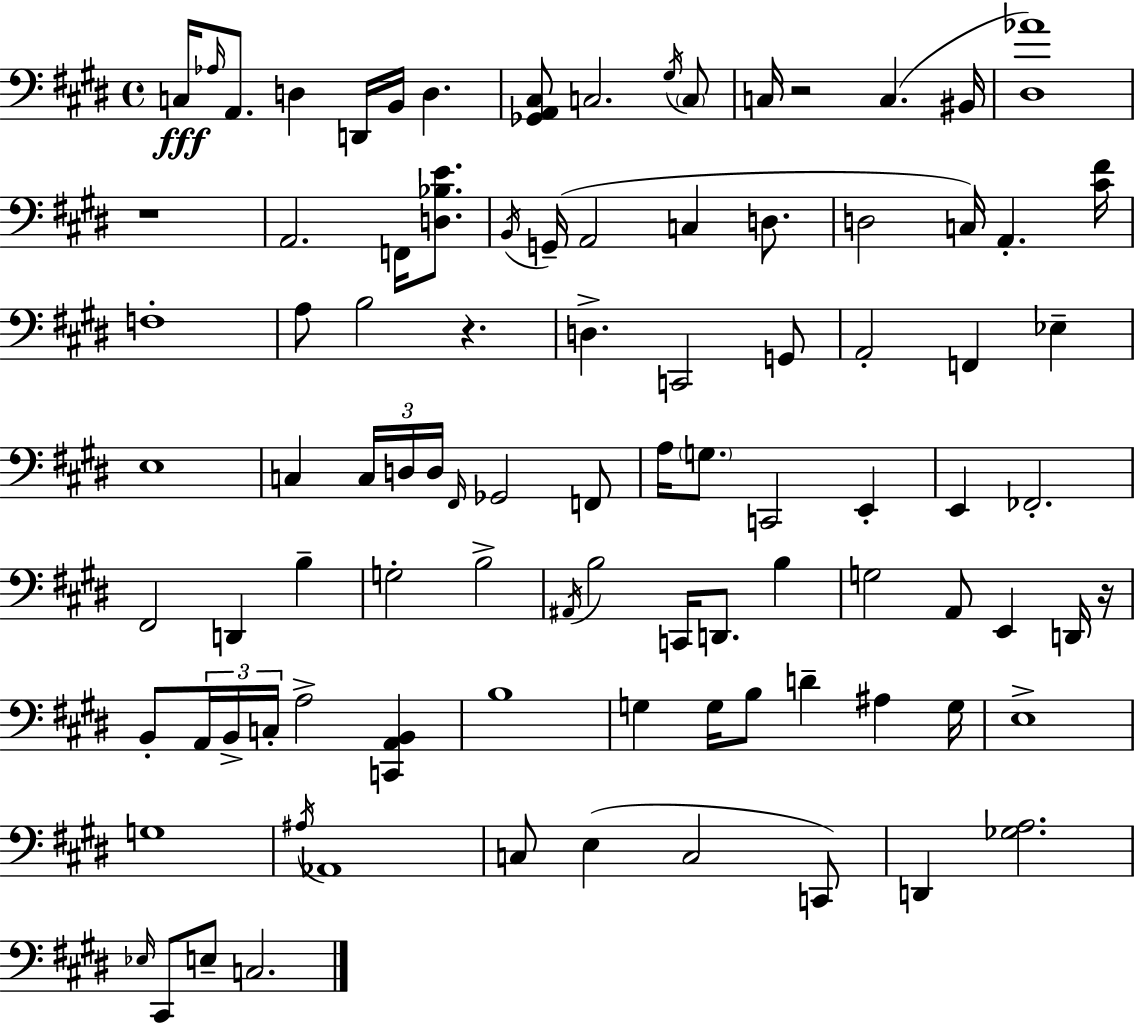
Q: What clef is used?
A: bass